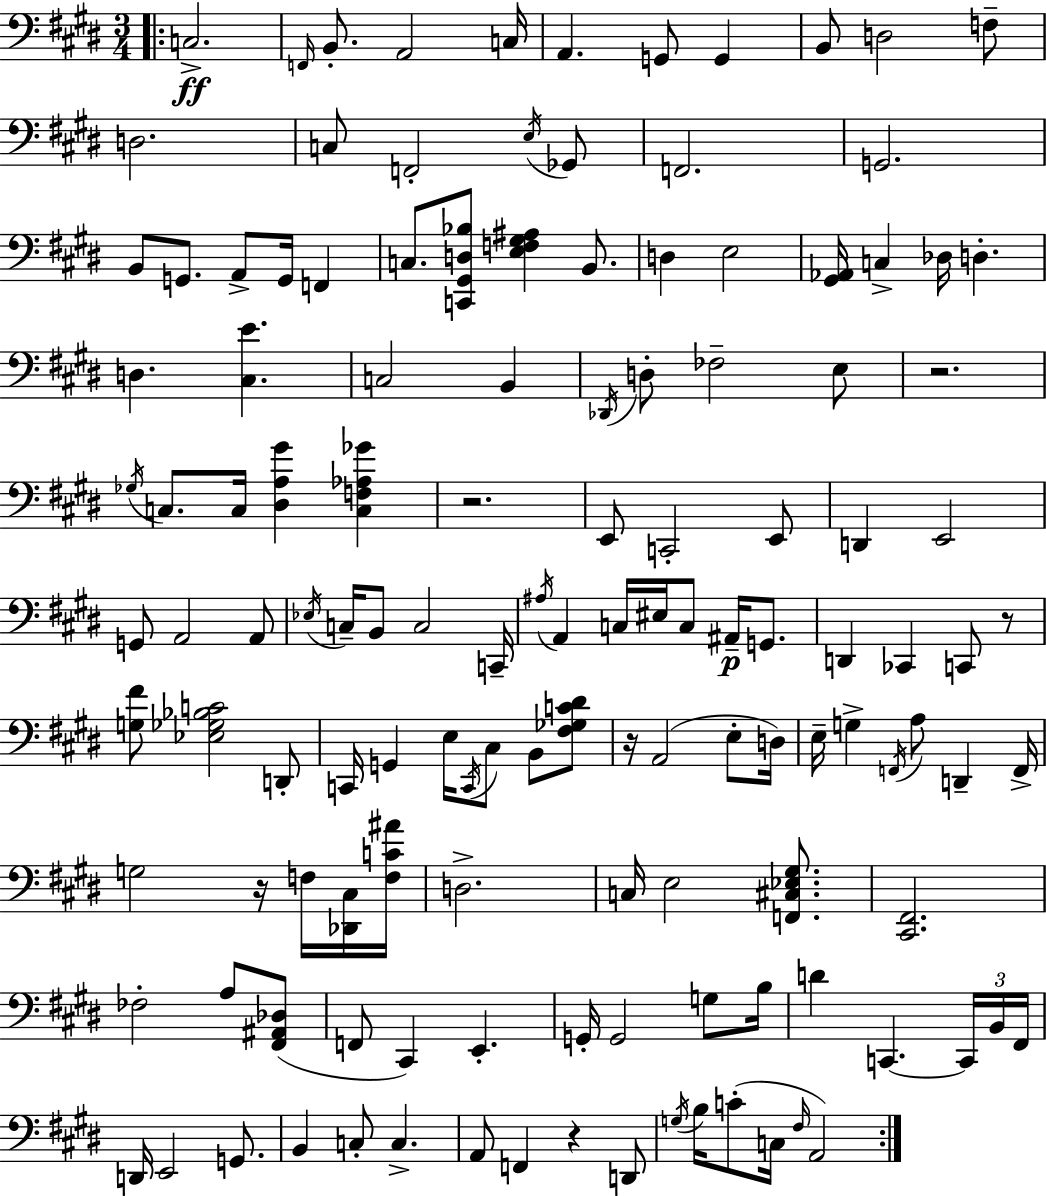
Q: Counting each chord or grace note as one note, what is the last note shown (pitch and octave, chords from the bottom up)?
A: A2